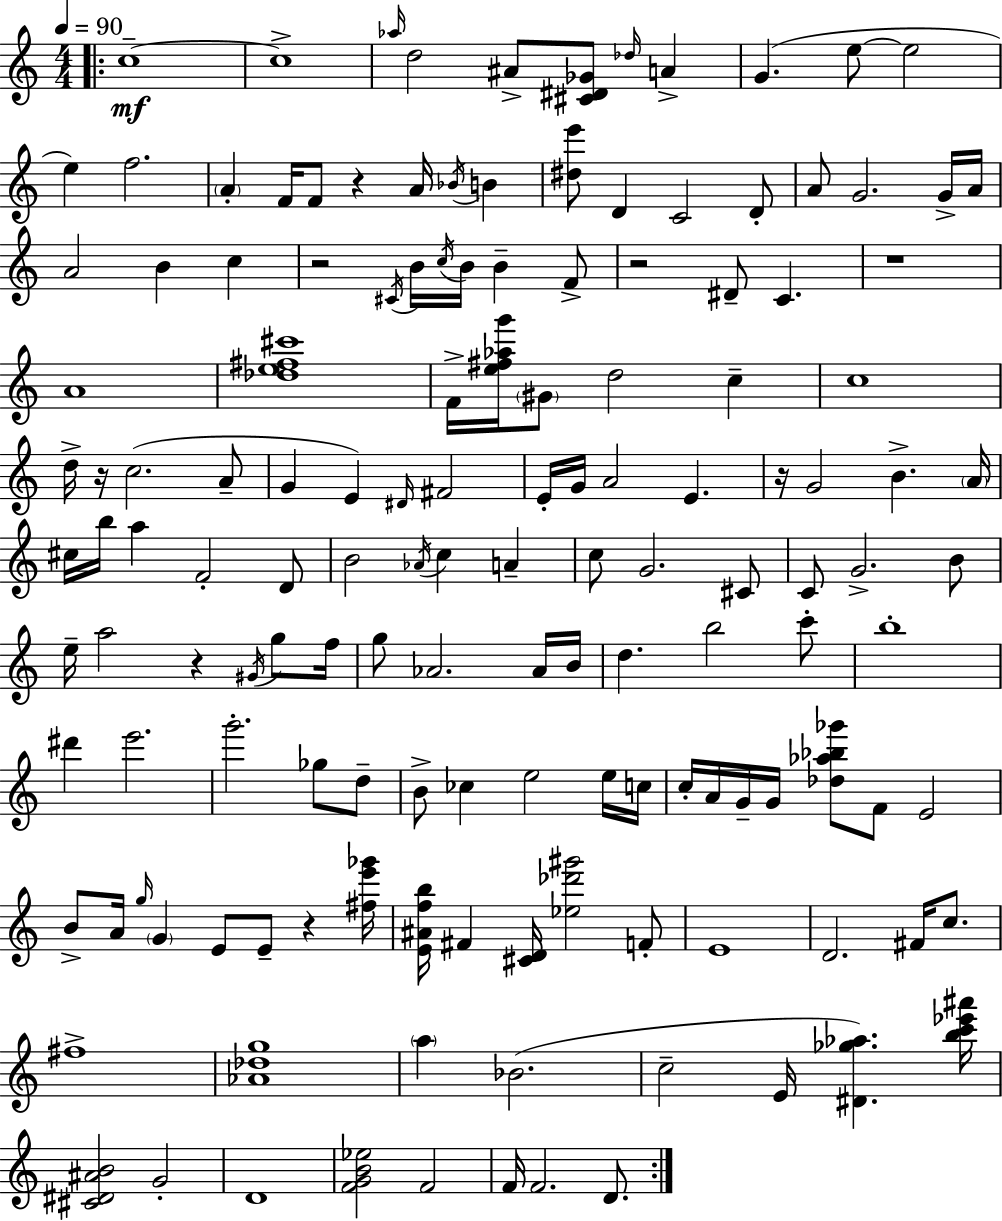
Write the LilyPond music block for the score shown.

{
  \clef treble
  \numericTimeSignature
  \time 4/4
  \key a \minor
  \tempo 4 = 90
  \repeat volta 2 { \bar ".|:" c''1--~\mf | c''1-> | \grace { aes''16 } d''2 ais'8-> <cis' dis' ges'>8 \grace { des''16 } a'4-> | g'4.( e''8~ e''2 | \break e''4) f''2. | \parenthesize a'4-. f'16 f'8 r4 a'16 \acciaccatura { bes'16 } b'4 | <dis'' e'''>8 d'4 c'2 d'8-. | a'8 g'2. g'16-> a'16 | \break a'2 b'4 c''4 | r2 \acciaccatura { cis'16 } b'16 \acciaccatura { c''16 } b'16 b'4-- f'8-> | r2 dis'8-- c'4. | r1 | \break a'1 | <des'' e'' fis'' cis'''>1 | f'16-> <e'' fis'' aes'' g'''>16 \parenthesize gis'8 d''2 c''4-- | c''1 | \break d''16-> r16 c''2.( a'8-- | g'4 e'4) \grace { dis'16 } fis'2 | e'16-. g'16 a'2 e'4. | r16 g'2 b'4.-> \parenthesize a'16 | \break cis''16 b''16 a''4 f'2-. d'8 | b'2 \acciaccatura { aes'16 } c''4 a'4-- | c''8 g'2. cis'8 | c'8 g'2.-> b'8 | \break e''16-- a''2 r4 \acciaccatura { gis'16 } g''8 f''16 | g''8 aes'2. aes'16 b'16 | d''4. b''2 c'''8-. | b''1-. | \break dis'''4 e'''2. | g'''2.-. ges''8 d''8-- | b'8-> ces''4 e''2 e''16 c''16 | c''16-. a'16 g'16-- g'16 <des'' aes'' bes'' ges'''>8 f'8 e'2 | \break b'8-> a'16 \grace { g''16 } \parenthesize g'4 e'8 e'8-- r4 <fis'' e''' ges'''>16 | <e' ais' f'' b''>16 fis'4 <cis' d'>16 <ees'' des''' gis'''>2 f'8-. | e'1 | d'2. fis'16 c''8. | \break fis''1-> | <aes' des'' g''>1 | \parenthesize a''4 bes'2.( | c''2-- e'16 <dis' ges'' aes''>4.) <b'' c''' ees''' ais'''>16 | \break <cis' dis' ais' b'>2 g'2-. | d'1 | <f' g' b' ees''>2 f'2 | f'16 f'2. d'8. | \break }
}